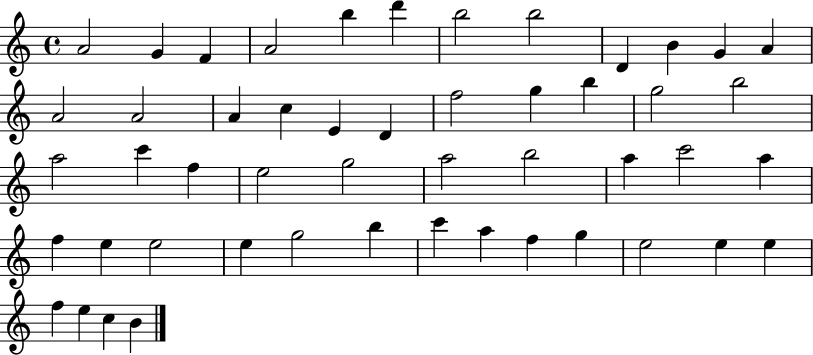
A4/h G4/q F4/q A4/h B5/q D6/q B5/h B5/h D4/q B4/q G4/q A4/q A4/h A4/h A4/q C5/q E4/q D4/q F5/h G5/q B5/q G5/h B5/h A5/h C6/q F5/q E5/h G5/h A5/h B5/h A5/q C6/h A5/q F5/q E5/q E5/h E5/q G5/h B5/q C6/q A5/q F5/q G5/q E5/h E5/q E5/q F5/q E5/q C5/q B4/q